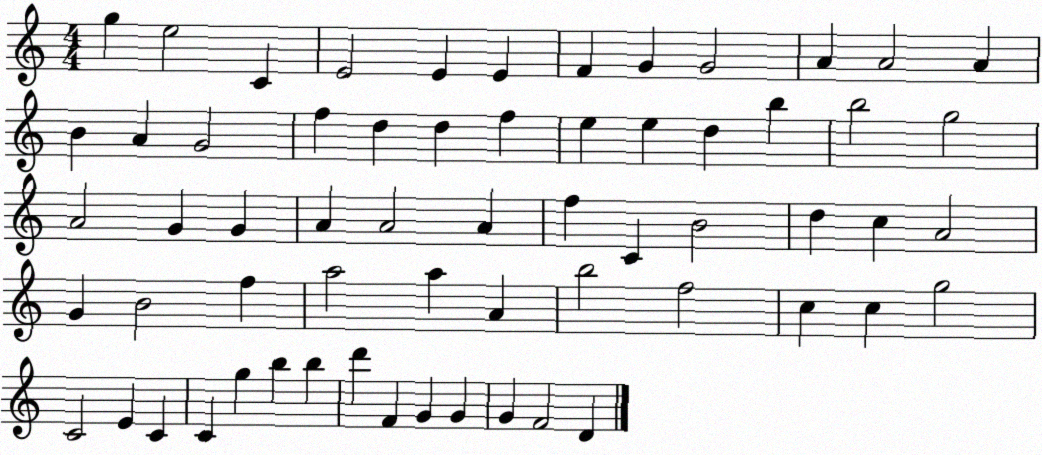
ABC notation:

X:1
T:
M:4/4
L:1/8
K:C
g2 e4 C2 | E4 E2 E2 | F2 G2 G4 | A2 A4 A2 |
B2 A2 G4 | f2 d2 d2 f2 | e2 e2 d2 b2 | b4 g4 |
A4 G2 G2 | A2 A4 A2 | f2 C2 B4 | d2 c2 A4 |
G2 B4 f2 | a4 a2 A2 | b4 f4 | c2 c2 g4 |
C4 E2 C2 | C2 g2 b2 b2 | d'2 F2 G2 G2 | G2 F4 D2 |]